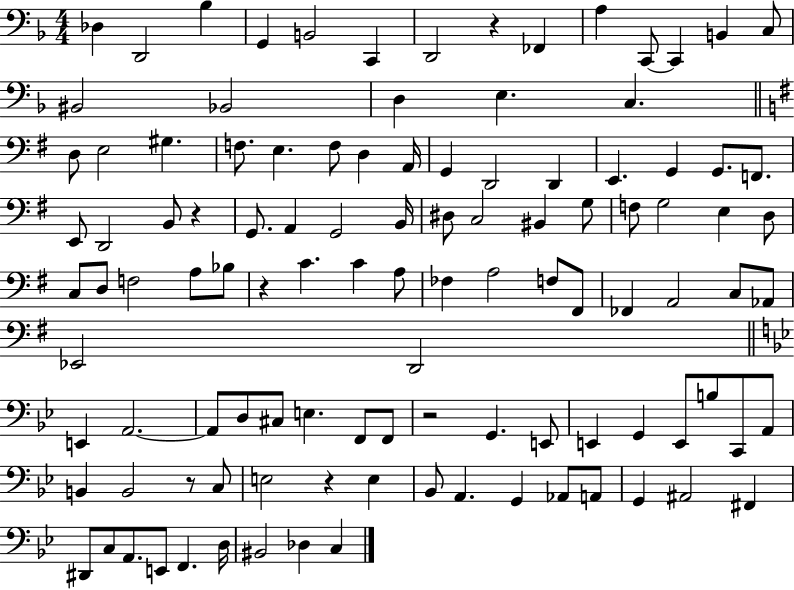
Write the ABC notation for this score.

X:1
T:
M:4/4
L:1/8
K:F clef=bass
_D,2 =D,,4 B,2 | G,,2 =B,,4 C,,2 | D,,4 z2 _F,,2 | A,2 C,,- C,,2 =B,,2 C, |
^B,,4 _B,,4 | D,2 E,3 C,3 ||
K:G clef=bass
D, E,4 ^G,3 | =F,3/2 E,3 =F, D,2 A,,/2 | G,,2 D,,4 D,,2 | E,,3 G,,2 G,,3/2 =F,,3/2 |
E,, D,,4 B,, z2 | G,,3/2 A,,2 G,,4 B,,/2 | ^D, C,4 ^B,,2 G, | =F, G,4 E,2 D, |
C, D, =F,4 A, _B, | z2 C3 C2 A, | _F,2 A,4 =F, ^F,, | _F,,2 A,,4 C, _A,, |
_E,,4 D,,4 ||
K:Gm clef=bass
=E,,2 A,,6- | A,, D, ^C, =E,3 F,, F,, | z4 G,,3 =E,, | =E,,2 G,,2 =E,, =B, C,, A,, |
=B,,2 =B,,4 z C, | =E,4 z2 =E,2 | B,, A,,3 G,,2 _A,, =A,, | G,,2 ^A,,4 ^F,,2 |
^D,, C, A,,3/2 =E,, F,,3 =D,/2 | ^B,,4 _D,2 C,2 |]